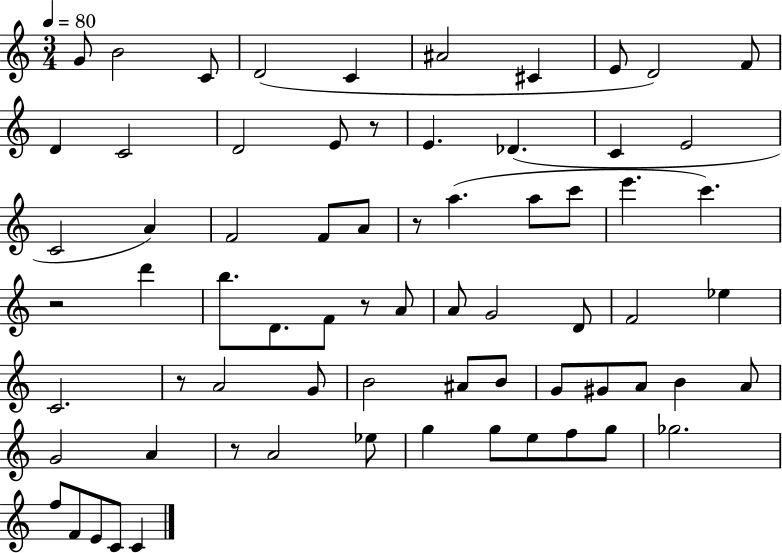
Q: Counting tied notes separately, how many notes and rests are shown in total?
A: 70